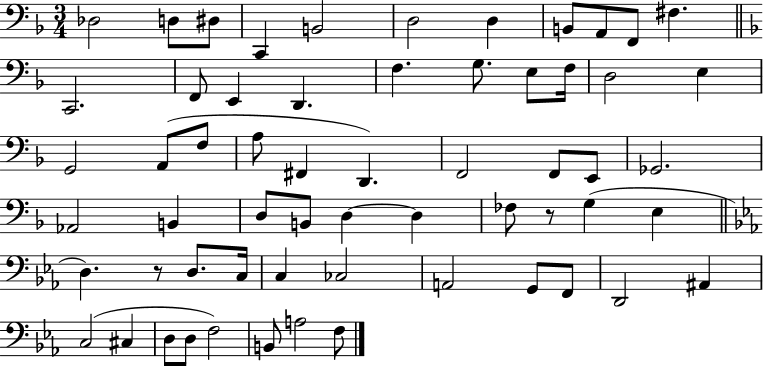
X:1
T:
M:3/4
L:1/8
K:F clef=bass
_D,4 =D, ^D, | C,,2 =B,,4 | D,4 D,2 | =B,, A,, F,, ^F,3 ||
K:Dm clef=bass
C,,6 | F,, E,,2 D,,3 | F,3 G,3/2 E, F,/2 | D,4 E,2 |
G,,4 (A,, F, | A, ^F,,2 D,,3) | F,,4 F,, E,, | _G,,6 |
_A,,4 =B,,2 | D, =B,, D,2- D,2 | _F, z (G,2 E,2 ||
K:Eb clef=bass
D,3) z D,3/2 C,/2 | C,2 _C,4 | =A,,4 G,, F,, | D,,4 ^A,,2 |
(C,4 ^C,2 | D, D, F,4) | =B,, =A,4 F, |]